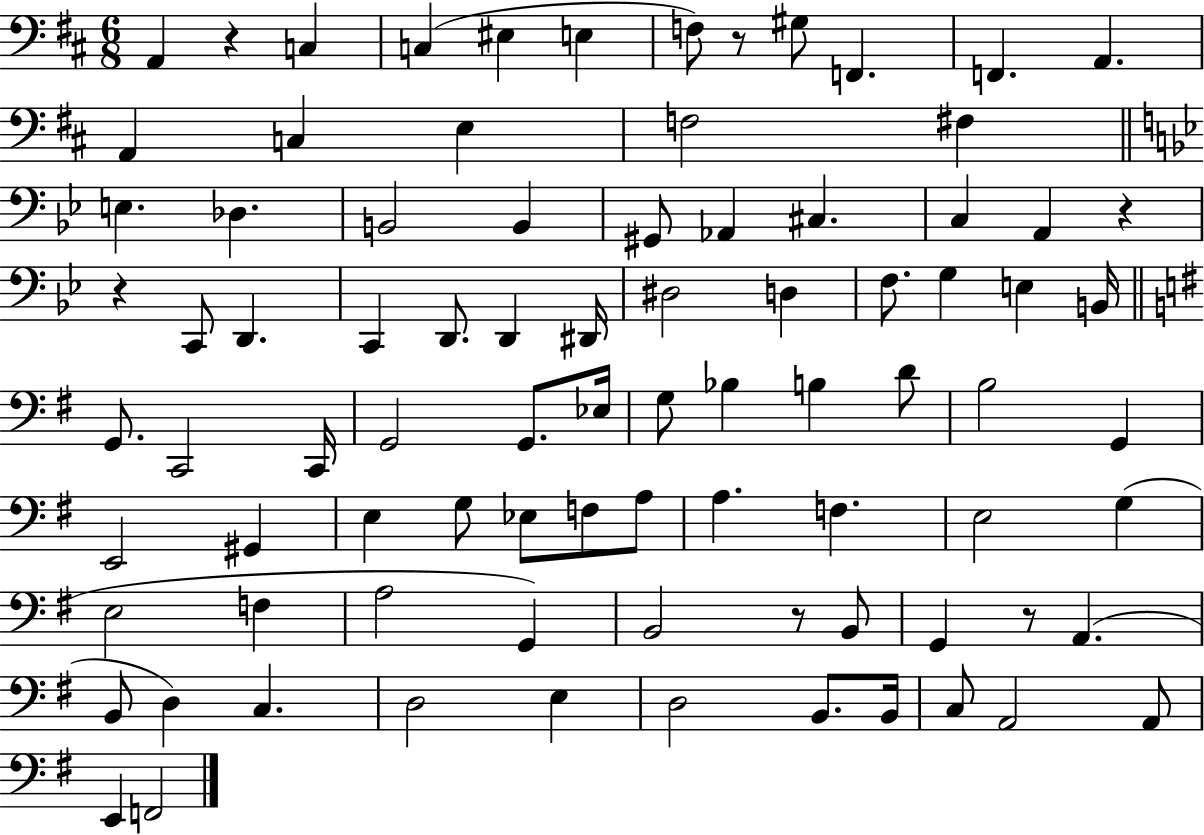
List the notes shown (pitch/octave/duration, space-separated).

A2/q R/q C3/q C3/q E#3/q E3/q F3/e R/e G#3/e F2/q. F2/q. A2/q. A2/q C3/q E3/q F3/h F#3/q E3/q. Db3/q. B2/h B2/q G#2/e Ab2/q C#3/q. C3/q A2/q R/q R/q C2/e D2/q. C2/q D2/e. D2/q D#2/s D#3/h D3/q F3/e. G3/q E3/q B2/s G2/e. C2/h C2/s G2/h G2/e. Eb3/s G3/e Bb3/q B3/q D4/e B3/h G2/q E2/h G#2/q E3/q G3/e Eb3/e F3/e A3/e A3/q. F3/q. E3/h G3/q E3/h F3/q A3/h G2/q B2/h R/e B2/e G2/q R/e A2/q. B2/e D3/q C3/q. D3/h E3/q D3/h B2/e. B2/s C3/e A2/h A2/e E2/q F2/h